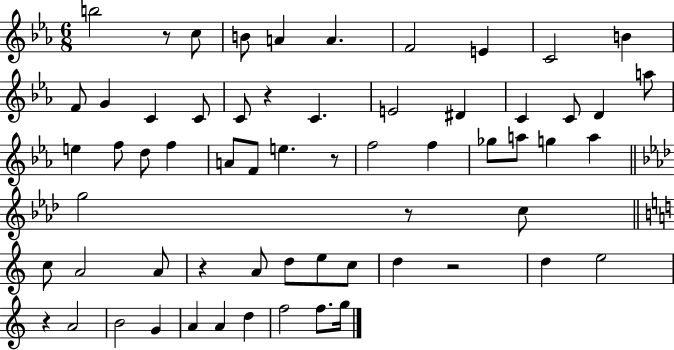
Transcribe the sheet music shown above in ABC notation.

X:1
T:
M:6/8
L:1/8
K:Eb
=b4 z c | =B =A2 =A3 | F4 =E2 | C4 =B2 |
F G2 C2 C | C z2 C3 | =E4 ^D2 | C2 C D2 =a |
=e2 f d f2 | =A F =e3 z | f4 f2 | _g =a =g2 =a2 ||
K:Ab
g4 z c ||
K:C
c A4 A | z2 A d e c | d2 z4 | d2 e4 |
z2 A4 | B4 G2 | A2 A2 d2 | f4 f3/2 g/2 |]